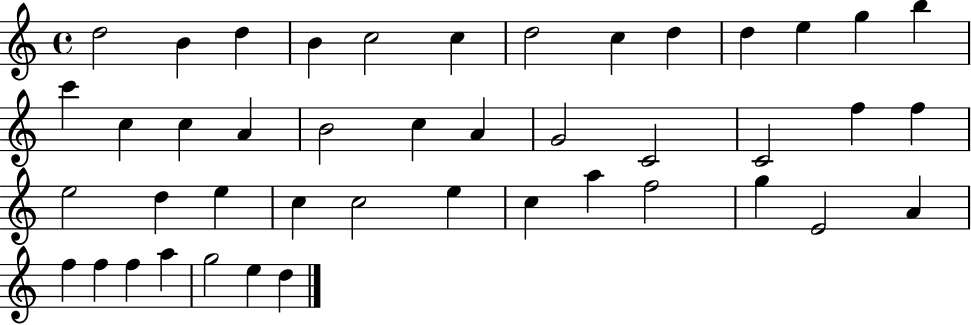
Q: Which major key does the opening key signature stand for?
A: C major